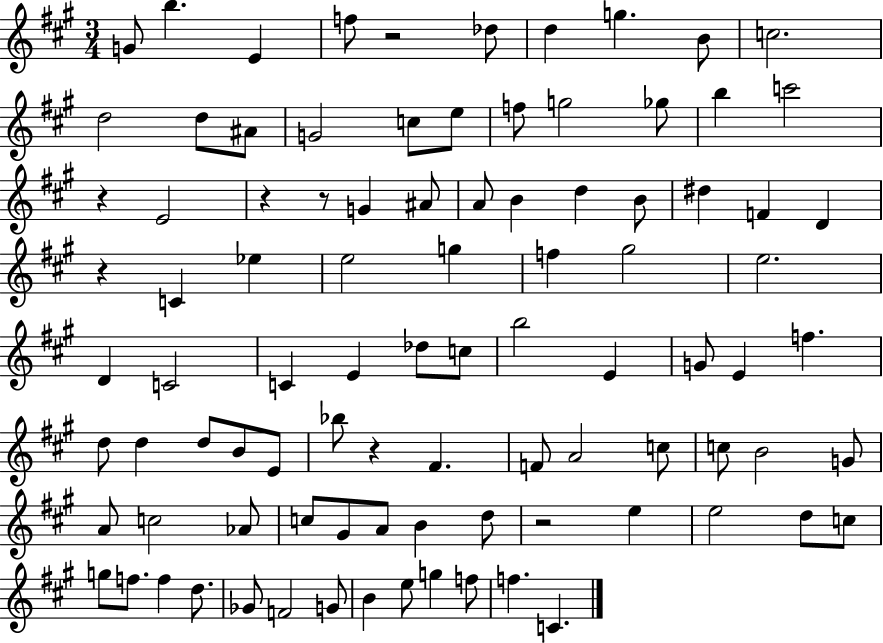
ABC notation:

X:1
T:
M:3/4
L:1/8
K:A
=G b3 E2 | =f z4 _d | d2 =g3 B | =c6 |
d4 d ^A | =G4 =c e | =f =g4 _g | b2 =c'4 |
z2 E4 | z2 z =G2 ^A | A B2 d2 B | ^d2 =F2 =D2 |
z2 =C2 _e2 | e4 =g2 | =f2 g4 | e6 |
D2 =C4 | =C2 E2 _d =c | b4 E2 | =G E2 =f3 |
d d2 d B E | _b z2 F3 | =F A4 =c | =c B4 =G |
A =c4 _A | =c G A B2 d | z4 e2 | e4 d =c |
=g =f3/2 =f2 d3/2 | _G =F4 =G | B2 e =g2 =f | =f3 =C3 |]